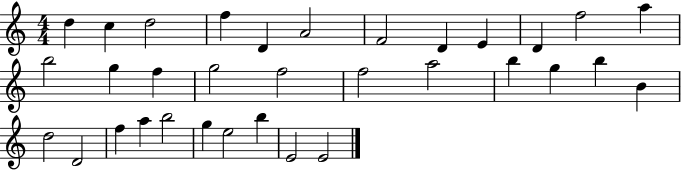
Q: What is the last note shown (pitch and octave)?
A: E4